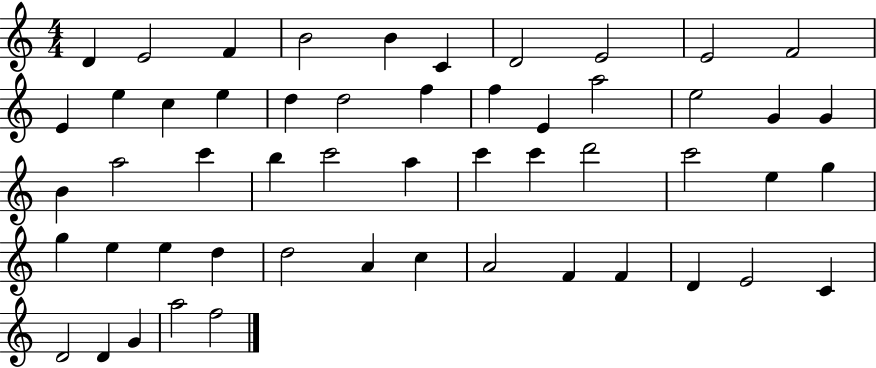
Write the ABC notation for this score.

X:1
T:
M:4/4
L:1/8
K:C
D2 E4 F2 | B4 B2 C2 | D4 E4 | E4 F4 |
E2 e2 c2 e2 | d2 d4 f2 | f2 E2 a4 | e4 G2 G2 |
B2 a4 c'2 | b2 c'4 a2 | c'2 c'2 d'4 | c'4 e2 g2 |
g2 e2 e2 d2 | d4 A2 c2 | A4 F2 F2 | D2 E4 C2 |
D4 D2 G2 | a4 f4 |]